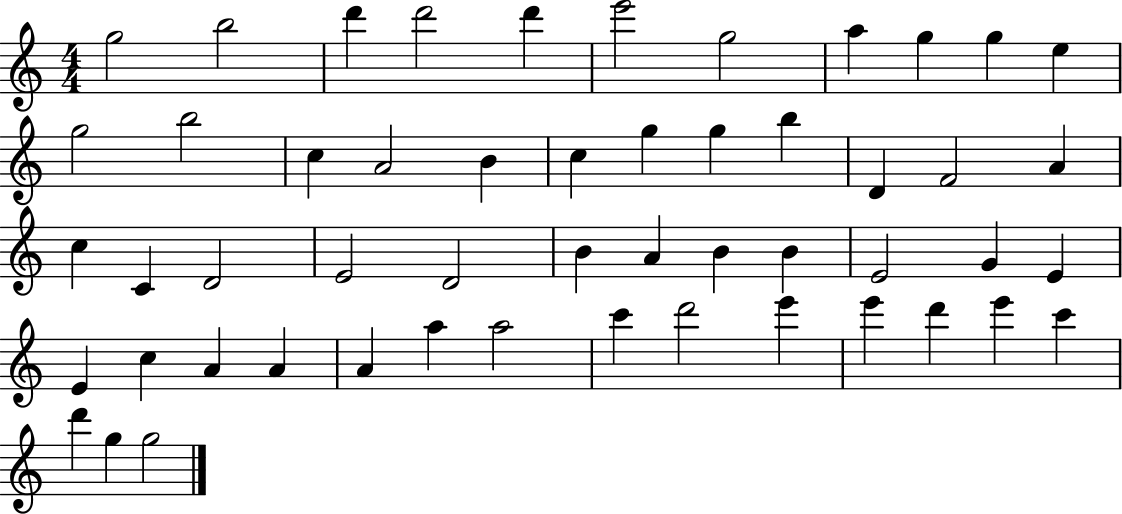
{
  \clef treble
  \numericTimeSignature
  \time 4/4
  \key c \major
  g''2 b''2 | d'''4 d'''2 d'''4 | e'''2 g''2 | a''4 g''4 g''4 e''4 | \break g''2 b''2 | c''4 a'2 b'4 | c''4 g''4 g''4 b''4 | d'4 f'2 a'4 | \break c''4 c'4 d'2 | e'2 d'2 | b'4 a'4 b'4 b'4 | e'2 g'4 e'4 | \break e'4 c''4 a'4 a'4 | a'4 a''4 a''2 | c'''4 d'''2 e'''4 | e'''4 d'''4 e'''4 c'''4 | \break d'''4 g''4 g''2 | \bar "|."
}